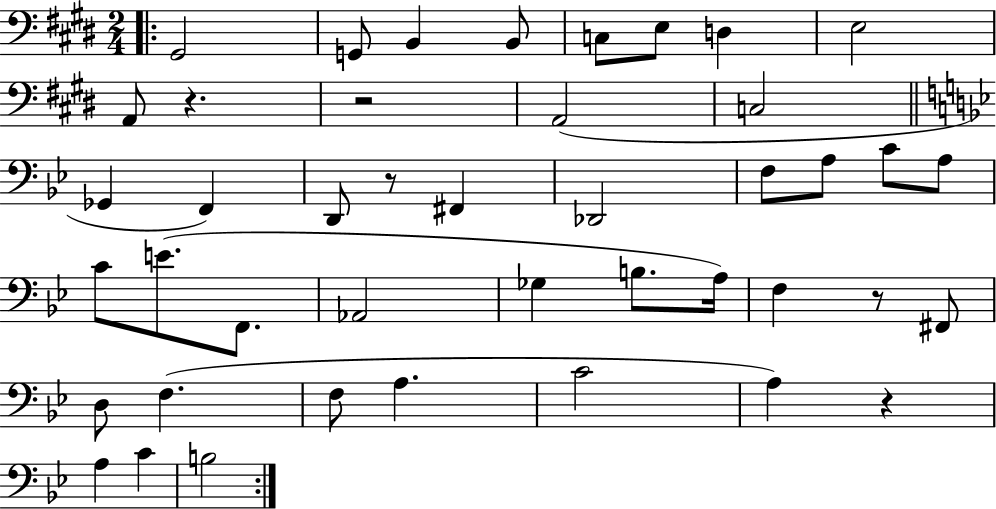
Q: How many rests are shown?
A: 5